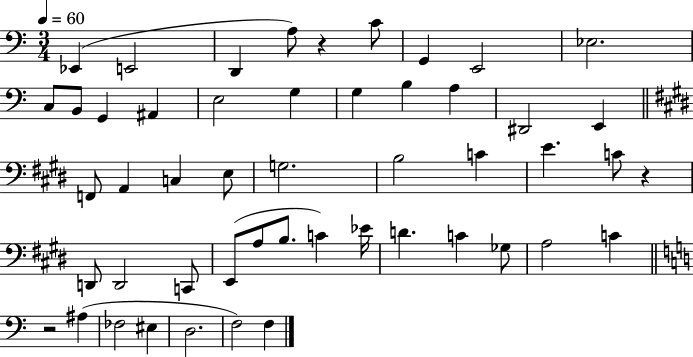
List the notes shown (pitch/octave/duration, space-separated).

Eb2/q E2/h D2/q A3/e R/q C4/e G2/q E2/h Eb3/h. C3/e B2/e G2/q A#2/q E3/h G3/q G3/q B3/q A3/q D#2/h E2/q F2/e A2/q C3/q E3/e G3/h. B3/h C4/q E4/q. C4/e R/q D2/e D2/h C2/e E2/e A3/e B3/e. C4/q Eb4/s D4/q. C4/q Gb3/e A3/h C4/q R/h A#3/q Fb3/h E#3/q D3/h. F3/h F3/q